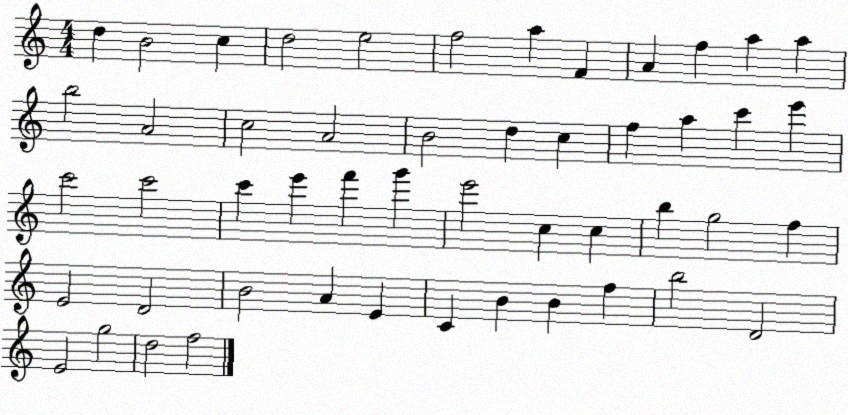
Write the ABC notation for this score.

X:1
T:
M:4/4
L:1/8
K:C
d2 B4 c2 | d4 e4 | f4 a2 F2 | A2 f2 a2 a2 |
b4 A4 | c4 A4 | B4 d2 c2 | f2 a2 c'2 e'2 |
c'4 c'4 | c'2 e'2 f'2 g'2 | e'4 c2 c2 | b2 g4 f2 |
E4 D4 | B4 A2 E2 | C2 B2 B2 f2 | b4 D4 |
E4 g4 | d4 f4 |]